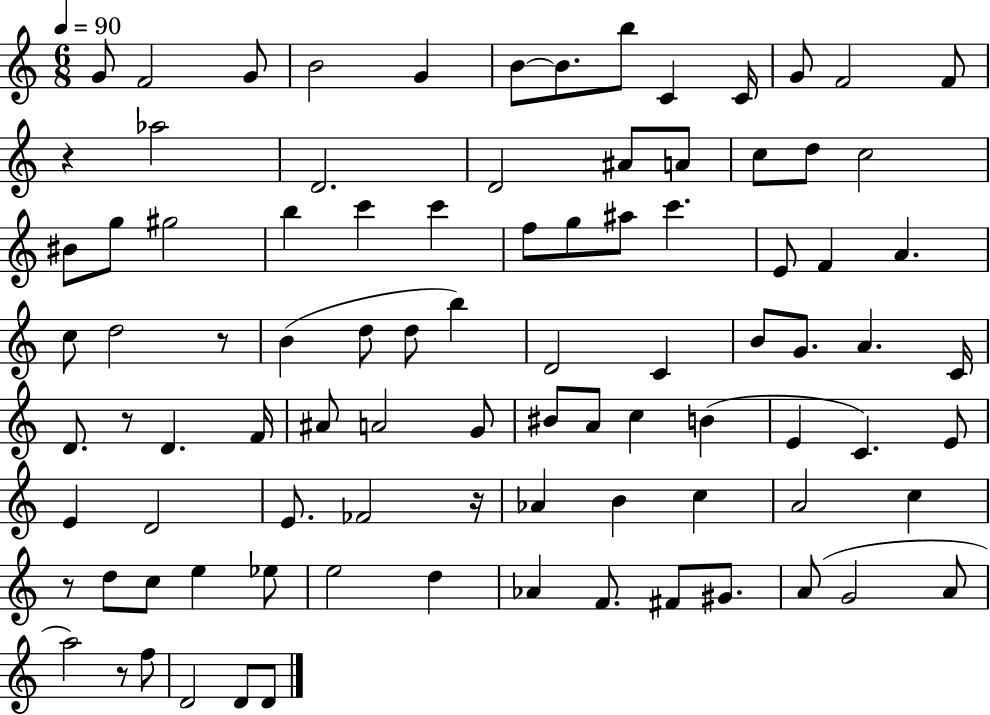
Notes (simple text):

G4/e F4/h G4/e B4/h G4/q B4/e B4/e. B5/e C4/q C4/s G4/e F4/h F4/e R/q Ab5/h D4/h. D4/h A#4/e A4/e C5/e D5/e C5/h B#4/e G5/e G#5/h B5/q C6/q C6/q F5/e G5/e A#5/e C6/q. E4/e F4/q A4/q. C5/e D5/h R/e B4/q D5/e D5/e B5/q D4/h C4/q B4/e G4/e. A4/q. C4/s D4/e. R/e D4/q. F4/s A#4/e A4/h G4/e B#4/e A4/e C5/q B4/q E4/q C4/q. E4/e E4/q D4/h E4/e. Fb4/h R/s Ab4/q B4/q C5/q A4/h C5/q R/e D5/e C5/e E5/q Eb5/e E5/h D5/q Ab4/q F4/e. F#4/e G#4/e. A4/e G4/h A4/e A5/h R/e F5/e D4/h D4/e D4/e